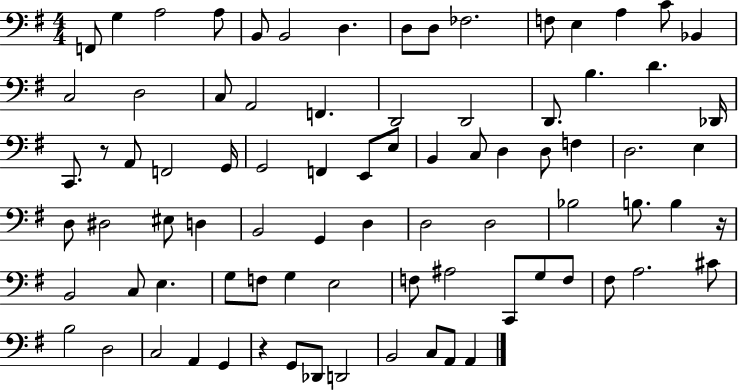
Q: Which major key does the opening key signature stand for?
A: G major